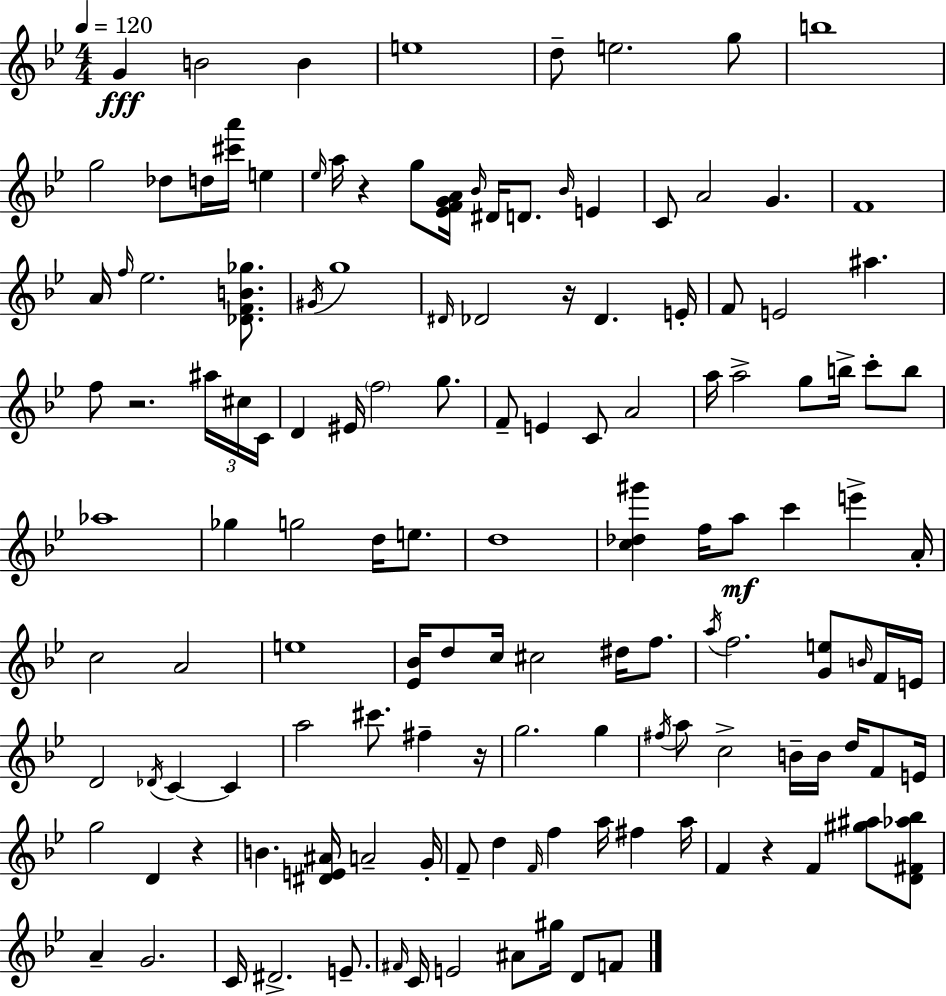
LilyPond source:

{
  \clef treble
  \numericTimeSignature
  \time 4/4
  \key bes \major
  \tempo 4 = 120
  g'4\fff b'2 b'4 | e''1 | d''8-- e''2. g''8 | b''1 | \break g''2 des''8 d''16 <cis''' a'''>16 e''4 | \grace { ees''16 } a''16 r4 g''8 <ees' f' g' a'>16 \grace { bes'16 } dis'16 d'8. \grace { bes'16 } e'4 | c'8 a'2 g'4. | f'1 | \break a'16 \grace { f''16 } ees''2. <des' f' b' ges''>8. | \acciaccatura { gis'16 } g''1 | \grace { dis'16 } des'2 r16 des'4. e'16-. | f'8 e'2 ais''4. | \break f''8 r2. \tuplet 3/2 { ais''16 cis''16 c'16 } | d'4 eis'16 \parenthesize f''2 g''8. | f'8-- e'4 c'8 a'2 | a''16 a''2-> g''8 b''16-> c'''8-. b''8 | \break aes''1 | ges''4 g''2 d''16 e''8. | d''1 | <c'' des'' gis'''>4 f''16 a''8\mf c'''4 e'''4-> a'16-. | \break c''2 a'2 | e''1 | <ees' bes'>16 d''8 c''16 cis''2 dis''16 f''8. | \acciaccatura { a''16 } f''2. <g' e''>8 \grace { b'16 } f'16 e'16 | \break d'2 \acciaccatura { des'16 } c'4~ c'4 | a''2 cis'''8. fis''4-- r16 | g''2. g''4 | \acciaccatura { fis''16 } a''8 c''2-> b'16-- b'16 d''16 f'8 e'16 | \break g''2 d'4 r4 | b'4. <dis' e' ais'>16 a'2-- g'16-. | f'8-- d''4 \grace { f'16 } f''4 a''16 fis''4 a''16 | f'4 r4 f'4 <gis'' ais''>8 <d' fis' aes'' bes''>8 | \break a'4-- g'2. | c'16 dis'2.-> e'8.-- | \grace { fis'16 } c'16 e'2 ais'8 gis''16 d'8 f'8 | \bar "|."
}